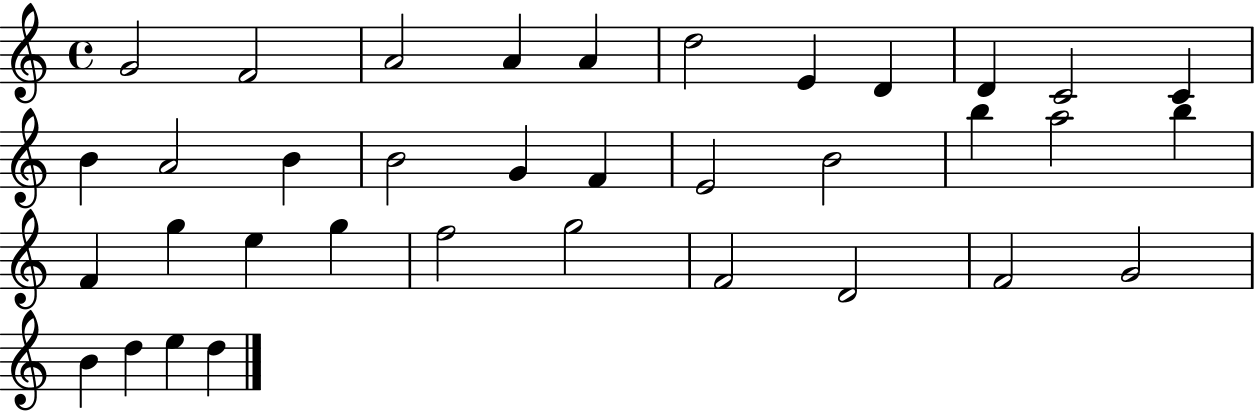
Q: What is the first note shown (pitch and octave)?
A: G4